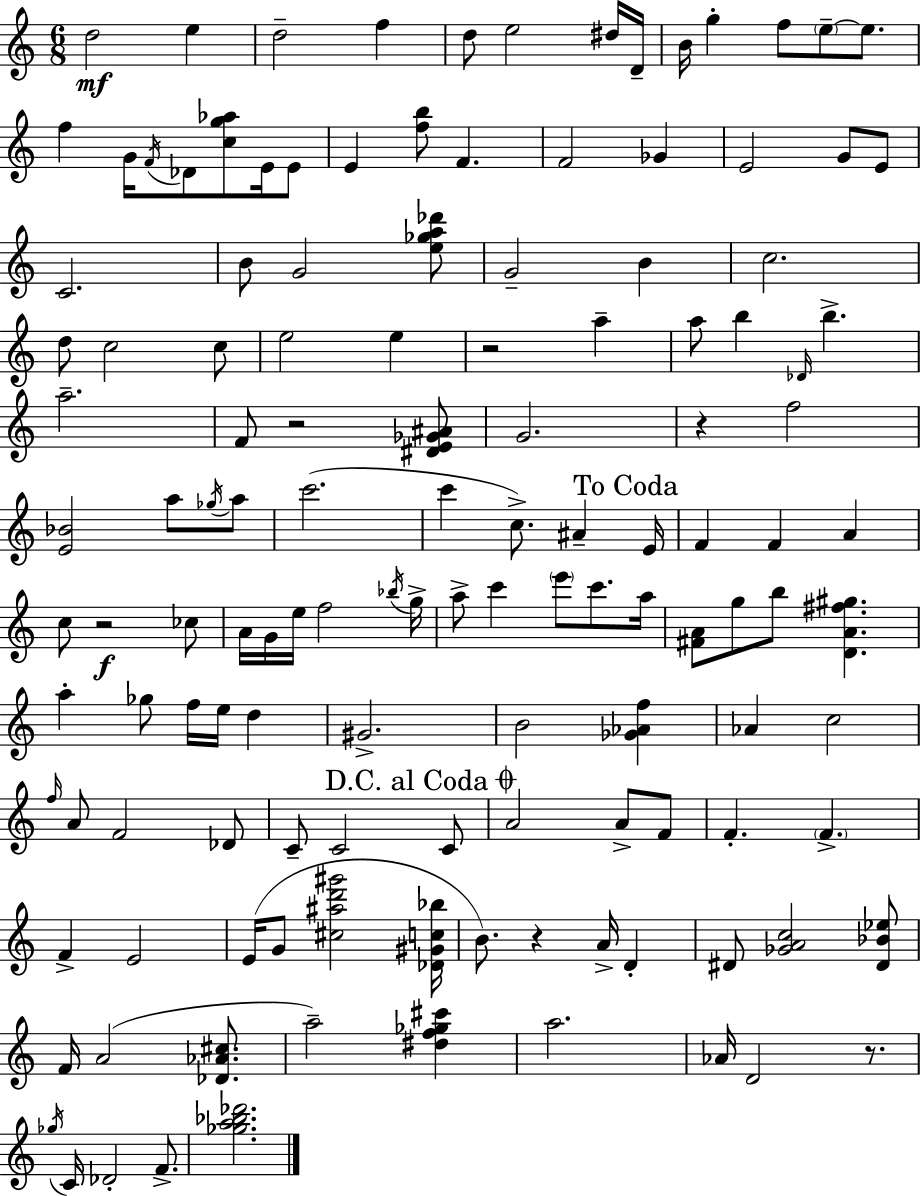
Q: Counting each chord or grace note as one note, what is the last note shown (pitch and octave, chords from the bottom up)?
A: [Gb5,A5,Bb5,Db6]